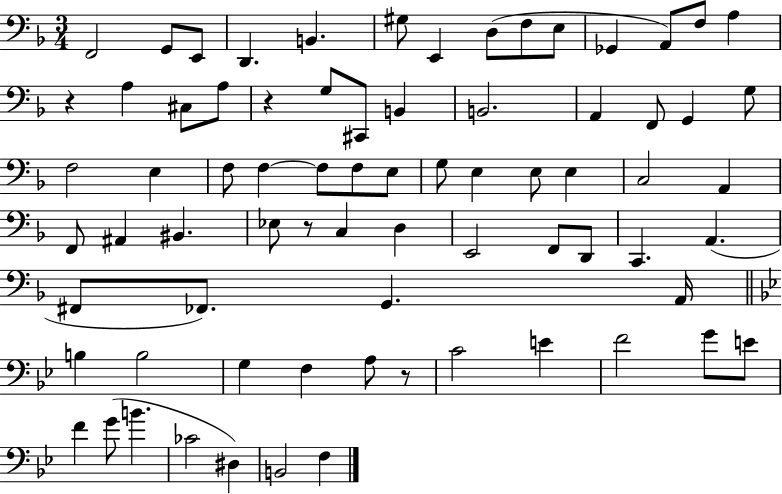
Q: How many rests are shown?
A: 4